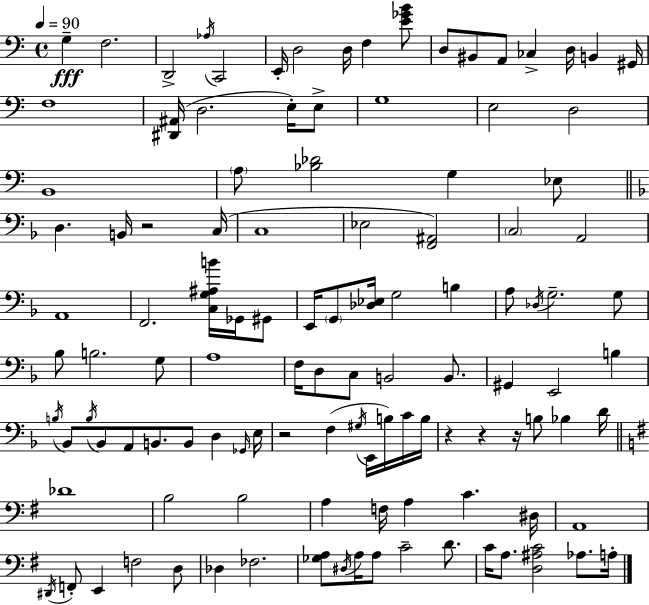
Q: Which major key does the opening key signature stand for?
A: C major